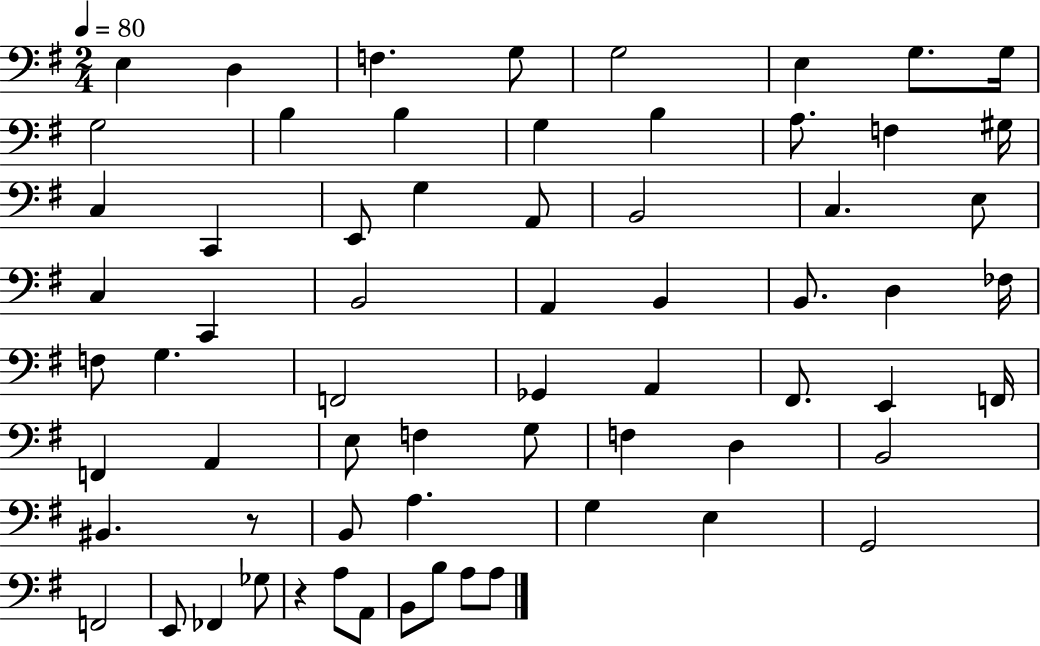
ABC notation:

X:1
T:
M:2/4
L:1/8
Q:1/4=80
K:G clef=bass
E,2 D,2 | =F,3 G, | G,4 | E,2 G,3/2 G,/2 |
G,4 | B,2 B,2 | G,2 B,2 | A,3/2 =F,2 ^G,/2 |
C,2 C,,2 | E,, G,2 A,, | B,,4 | C,3 E, |
C,2 C,,2 | B,,4 | A,,2 B,,2 | B,,3/2 D,2 _F,/2 |
=F, G,3 | =F,,4 | _G,,2 A,,2 | F,,3/2 E,,2 =F,,/2 |
=F,,2 A,,2 | E, =F,2 G, | =F,2 D,2 | B,,4 |
^B,,3 z | B,, A,3 | G,2 E,2 | G,,4 |
=F,,4 | E,, _F,,2 _G, | z2 A, A,, | B,, B, A, A, |]